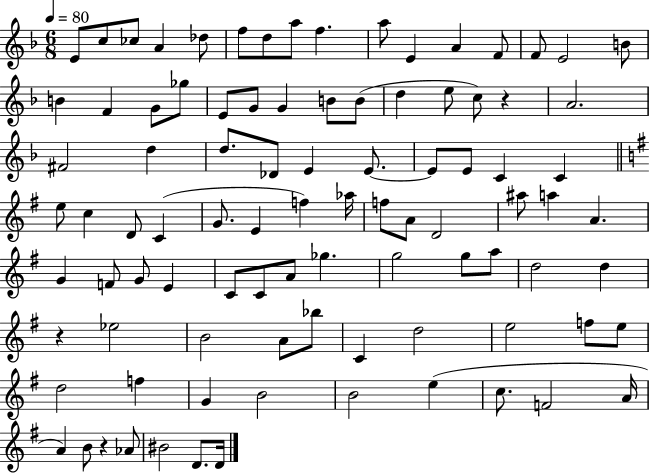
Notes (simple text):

E4/e C5/e Cb5/e A4/q Db5/e F5/e D5/e A5/e F5/q. A5/e E4/q A4/q F4/e F4/e E4/h B4/e B4/q F4/q G4/e Gb5/e E4/e G4/e G4/q B4/e B4/e D5/q E5/e C5/e R/q A4/h. F#4/h D5/q D5/e. Db4/e E4/q E4/e. E4/e E4/e C4/q C4/q E5/e C5/q D4/e C4/q G4/e. E4/q F5/q Ab5/s F5/e A4/e D4/h A#5/e A5/q A4/q. G4/q F4/e G4/e E4/q C4/e C4/e A4/e Gb5/q. G5/h G5/e A5/e D5/h D5/q R/q Eb5/h B4/h A4/e Bb5/e C4/q D5/h E5/h F5/e E5/e D5/h F5/q G4/q B4/h B4/h E5/q C5/e. F4/h A4/s A4/q B4/e R/q Ab4/e B#4/h D4/e. D4/s